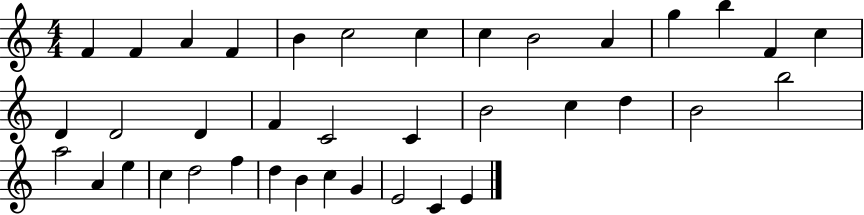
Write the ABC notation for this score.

X:1
T:
M:4/4
L:1/8
K:C
F2 F2 A2 F2 | B2 c4 c2 | c2 B4 A2 | g2 b2 F2 c2 |
D2 D4 D2 | F2 C4 C2 | B4 c2 d2 | B4 b4 |
a4 A2 e2 | c2 d4 f2 | d2 B2 c2 G2 | E4 C2 E2 |]